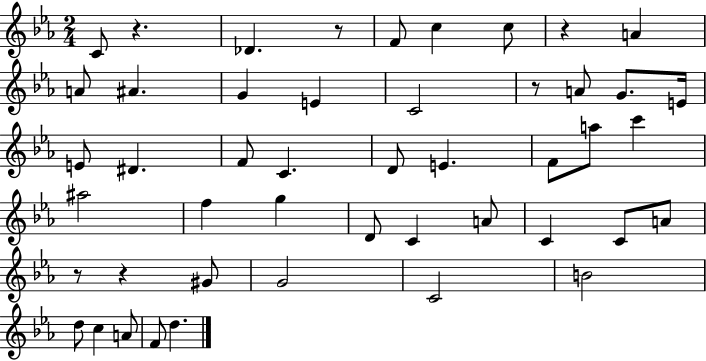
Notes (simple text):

C4/e R/q. Db4/q. R/e F4/e C5/q C5/e R/q A4/q A4/e A#4/q. G4/q E4/q C4/h R/e A4/e G4/e. E4/s E4/e D#4/q. F4/e C4/q. D4/e E4/q. F4/e A5/e C6/q A#5/h F5/q G5/q D4/e C4/q A4/e C4/q C4/e A4/e R/e R/q G#4/e G4/h C4/h B4/h D5/e C5/q A4/e F4/e D5/q.